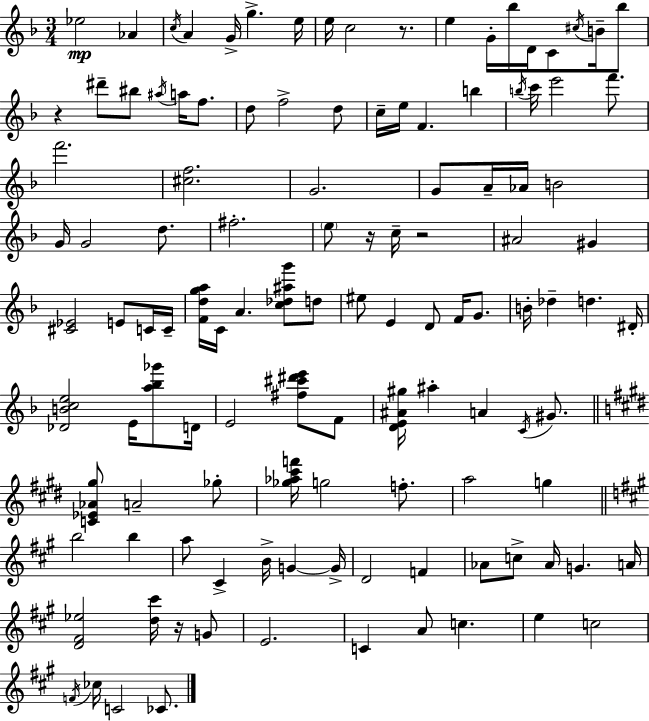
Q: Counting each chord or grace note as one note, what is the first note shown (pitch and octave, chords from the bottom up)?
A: Eb5